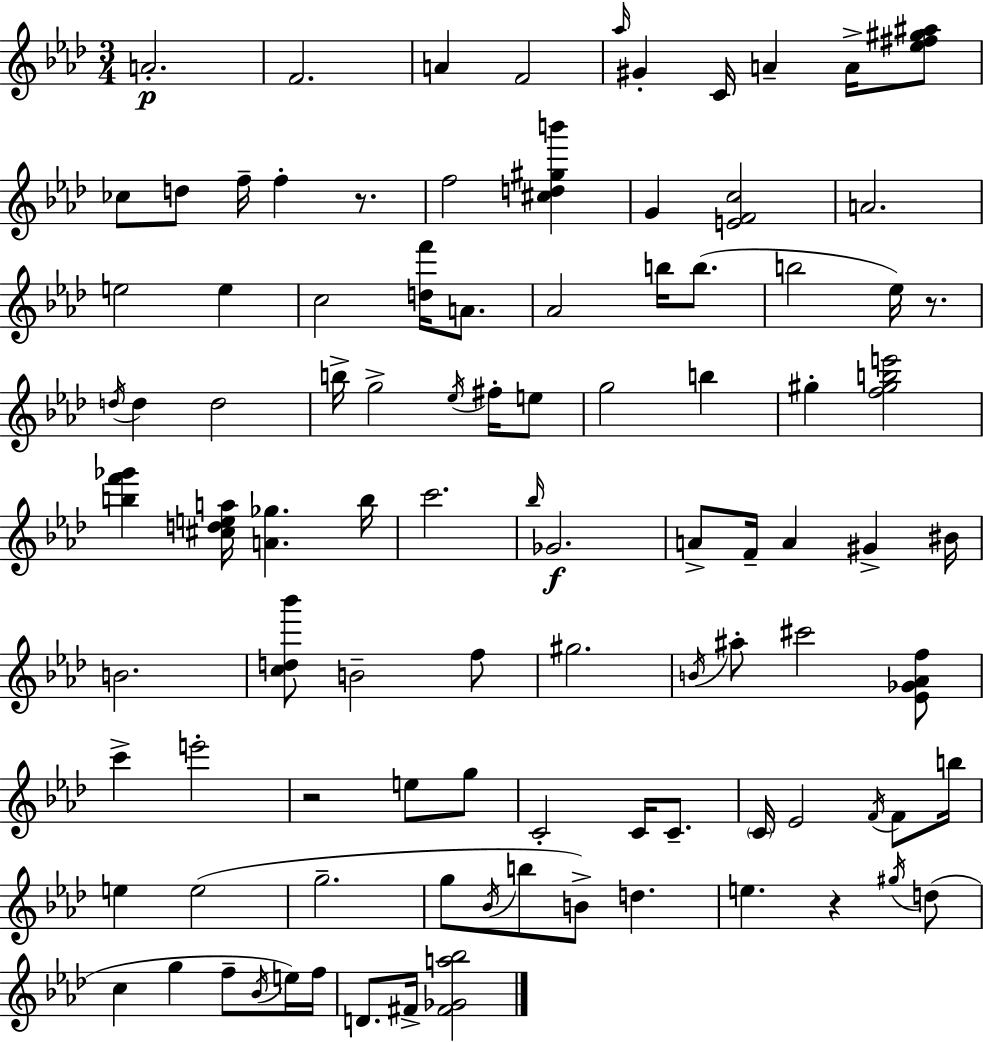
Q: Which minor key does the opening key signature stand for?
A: F minor